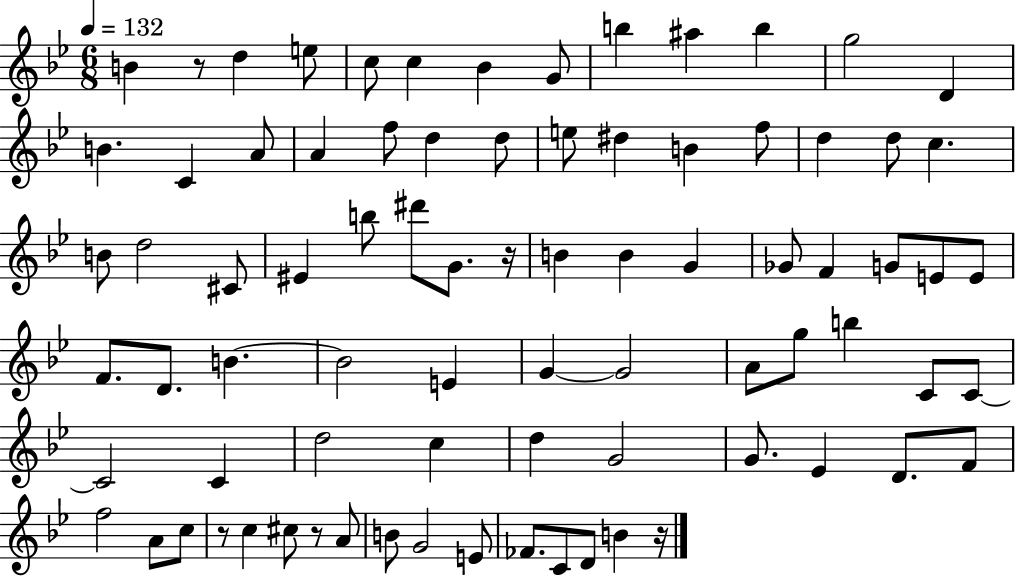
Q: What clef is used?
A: treble